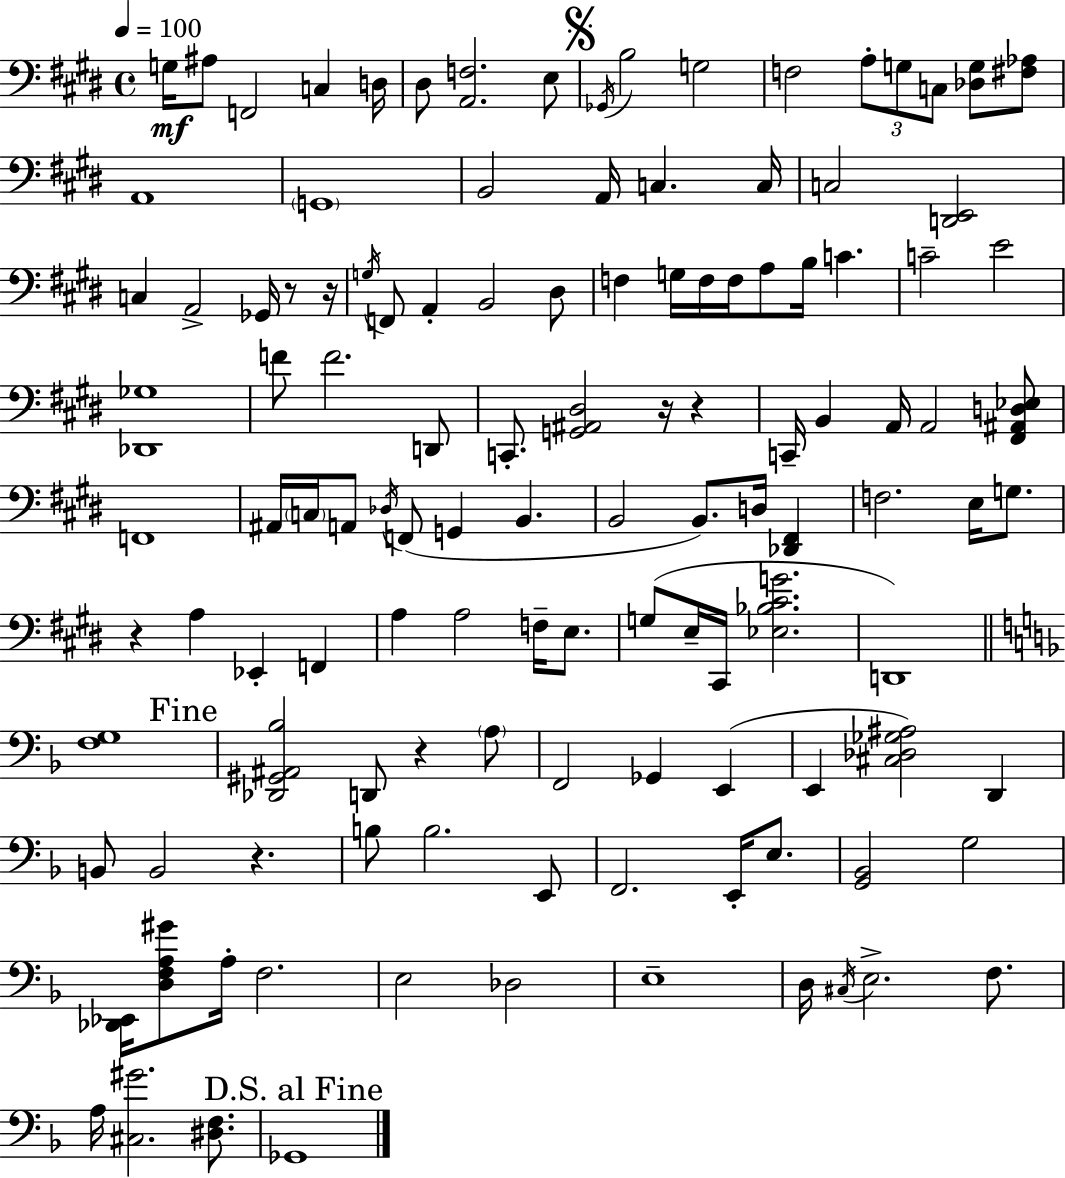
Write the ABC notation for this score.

X:1
T:
M:C
L:1/8
Q:1/4=100
K:E clef=bass
!mf!=G,/2 ^A, =F,,4 =C,2 =D,/2 | D, [A,,=F,]6 E, !segno!| {/_G,,/2} B,4 =G,4 | =F,4 (3.A, =G, =C, [_D,=G,] [^F,_A,] |
A,,8 | =G,,8 | B,,4 A,,/2 =C,3 =C,/2 | =C,4 [=D,,E,,]4 |
=C,2 !accent!A,,4 _G,,/2 z z/2 | {/=G,/2} =F,, .A,,2 B,,4 D, | =F,2 =G,/2 =F,/2 =F,/2 A, B,/2 =C3 | !tenuto!=C4 E4 |
[_D,,_G,]8 | =F =F6 =D,, | .=C,,3/2 [=G,,^A,,D,]4 z/2 z2 | !tenuto!=C,,/2 B,,2 A,,/2 A,,4 [F,,^A,,=D,_E,] |
=F,,8 | ^A,,/2 =C,/2 =A,, {/_D,/2} (=F,, =G,,2 B,,3 | B,,4 B,,3/2) =D,/2 [_D,,F,,]2 | =F,6 E,/2 =G,3/2 |
z2 A,2 ._E,,2 =F,,2 | A,2 A,4 !tenuto!=F,/2 E,3/2 | (=G, !tenuto!E,/2 C,,/2 [_E,_B,C=G]6 | =D,,8) ||
K:Dm clef=bass
[F,G,]8 "^Fine"| [_D,,^G,,^A,,B,]4 =D,, z2 =A, | F,,4 _G,,2 (E,,2 | E,,2 [^C,_D,_G,^A,]4) =D,,2 |
=B,, =B,,4 z3 | =B, =B,6 E,, | F,,6 .E,,/2 E,3/2 | [G,,B,,]4 G,4 |
[_D,,_E,,]/2 [=D,F,A,^G] .A,/2 F,6 | E,4 _D,4 | !tenuto!E,8 | D,/2 {/^C,/2} !accent!E,6 F,3/2 |
A,/2 [^C,^G]6 [^D,F,]3/2 | _G,,8 "^D.S. al Fine"|]